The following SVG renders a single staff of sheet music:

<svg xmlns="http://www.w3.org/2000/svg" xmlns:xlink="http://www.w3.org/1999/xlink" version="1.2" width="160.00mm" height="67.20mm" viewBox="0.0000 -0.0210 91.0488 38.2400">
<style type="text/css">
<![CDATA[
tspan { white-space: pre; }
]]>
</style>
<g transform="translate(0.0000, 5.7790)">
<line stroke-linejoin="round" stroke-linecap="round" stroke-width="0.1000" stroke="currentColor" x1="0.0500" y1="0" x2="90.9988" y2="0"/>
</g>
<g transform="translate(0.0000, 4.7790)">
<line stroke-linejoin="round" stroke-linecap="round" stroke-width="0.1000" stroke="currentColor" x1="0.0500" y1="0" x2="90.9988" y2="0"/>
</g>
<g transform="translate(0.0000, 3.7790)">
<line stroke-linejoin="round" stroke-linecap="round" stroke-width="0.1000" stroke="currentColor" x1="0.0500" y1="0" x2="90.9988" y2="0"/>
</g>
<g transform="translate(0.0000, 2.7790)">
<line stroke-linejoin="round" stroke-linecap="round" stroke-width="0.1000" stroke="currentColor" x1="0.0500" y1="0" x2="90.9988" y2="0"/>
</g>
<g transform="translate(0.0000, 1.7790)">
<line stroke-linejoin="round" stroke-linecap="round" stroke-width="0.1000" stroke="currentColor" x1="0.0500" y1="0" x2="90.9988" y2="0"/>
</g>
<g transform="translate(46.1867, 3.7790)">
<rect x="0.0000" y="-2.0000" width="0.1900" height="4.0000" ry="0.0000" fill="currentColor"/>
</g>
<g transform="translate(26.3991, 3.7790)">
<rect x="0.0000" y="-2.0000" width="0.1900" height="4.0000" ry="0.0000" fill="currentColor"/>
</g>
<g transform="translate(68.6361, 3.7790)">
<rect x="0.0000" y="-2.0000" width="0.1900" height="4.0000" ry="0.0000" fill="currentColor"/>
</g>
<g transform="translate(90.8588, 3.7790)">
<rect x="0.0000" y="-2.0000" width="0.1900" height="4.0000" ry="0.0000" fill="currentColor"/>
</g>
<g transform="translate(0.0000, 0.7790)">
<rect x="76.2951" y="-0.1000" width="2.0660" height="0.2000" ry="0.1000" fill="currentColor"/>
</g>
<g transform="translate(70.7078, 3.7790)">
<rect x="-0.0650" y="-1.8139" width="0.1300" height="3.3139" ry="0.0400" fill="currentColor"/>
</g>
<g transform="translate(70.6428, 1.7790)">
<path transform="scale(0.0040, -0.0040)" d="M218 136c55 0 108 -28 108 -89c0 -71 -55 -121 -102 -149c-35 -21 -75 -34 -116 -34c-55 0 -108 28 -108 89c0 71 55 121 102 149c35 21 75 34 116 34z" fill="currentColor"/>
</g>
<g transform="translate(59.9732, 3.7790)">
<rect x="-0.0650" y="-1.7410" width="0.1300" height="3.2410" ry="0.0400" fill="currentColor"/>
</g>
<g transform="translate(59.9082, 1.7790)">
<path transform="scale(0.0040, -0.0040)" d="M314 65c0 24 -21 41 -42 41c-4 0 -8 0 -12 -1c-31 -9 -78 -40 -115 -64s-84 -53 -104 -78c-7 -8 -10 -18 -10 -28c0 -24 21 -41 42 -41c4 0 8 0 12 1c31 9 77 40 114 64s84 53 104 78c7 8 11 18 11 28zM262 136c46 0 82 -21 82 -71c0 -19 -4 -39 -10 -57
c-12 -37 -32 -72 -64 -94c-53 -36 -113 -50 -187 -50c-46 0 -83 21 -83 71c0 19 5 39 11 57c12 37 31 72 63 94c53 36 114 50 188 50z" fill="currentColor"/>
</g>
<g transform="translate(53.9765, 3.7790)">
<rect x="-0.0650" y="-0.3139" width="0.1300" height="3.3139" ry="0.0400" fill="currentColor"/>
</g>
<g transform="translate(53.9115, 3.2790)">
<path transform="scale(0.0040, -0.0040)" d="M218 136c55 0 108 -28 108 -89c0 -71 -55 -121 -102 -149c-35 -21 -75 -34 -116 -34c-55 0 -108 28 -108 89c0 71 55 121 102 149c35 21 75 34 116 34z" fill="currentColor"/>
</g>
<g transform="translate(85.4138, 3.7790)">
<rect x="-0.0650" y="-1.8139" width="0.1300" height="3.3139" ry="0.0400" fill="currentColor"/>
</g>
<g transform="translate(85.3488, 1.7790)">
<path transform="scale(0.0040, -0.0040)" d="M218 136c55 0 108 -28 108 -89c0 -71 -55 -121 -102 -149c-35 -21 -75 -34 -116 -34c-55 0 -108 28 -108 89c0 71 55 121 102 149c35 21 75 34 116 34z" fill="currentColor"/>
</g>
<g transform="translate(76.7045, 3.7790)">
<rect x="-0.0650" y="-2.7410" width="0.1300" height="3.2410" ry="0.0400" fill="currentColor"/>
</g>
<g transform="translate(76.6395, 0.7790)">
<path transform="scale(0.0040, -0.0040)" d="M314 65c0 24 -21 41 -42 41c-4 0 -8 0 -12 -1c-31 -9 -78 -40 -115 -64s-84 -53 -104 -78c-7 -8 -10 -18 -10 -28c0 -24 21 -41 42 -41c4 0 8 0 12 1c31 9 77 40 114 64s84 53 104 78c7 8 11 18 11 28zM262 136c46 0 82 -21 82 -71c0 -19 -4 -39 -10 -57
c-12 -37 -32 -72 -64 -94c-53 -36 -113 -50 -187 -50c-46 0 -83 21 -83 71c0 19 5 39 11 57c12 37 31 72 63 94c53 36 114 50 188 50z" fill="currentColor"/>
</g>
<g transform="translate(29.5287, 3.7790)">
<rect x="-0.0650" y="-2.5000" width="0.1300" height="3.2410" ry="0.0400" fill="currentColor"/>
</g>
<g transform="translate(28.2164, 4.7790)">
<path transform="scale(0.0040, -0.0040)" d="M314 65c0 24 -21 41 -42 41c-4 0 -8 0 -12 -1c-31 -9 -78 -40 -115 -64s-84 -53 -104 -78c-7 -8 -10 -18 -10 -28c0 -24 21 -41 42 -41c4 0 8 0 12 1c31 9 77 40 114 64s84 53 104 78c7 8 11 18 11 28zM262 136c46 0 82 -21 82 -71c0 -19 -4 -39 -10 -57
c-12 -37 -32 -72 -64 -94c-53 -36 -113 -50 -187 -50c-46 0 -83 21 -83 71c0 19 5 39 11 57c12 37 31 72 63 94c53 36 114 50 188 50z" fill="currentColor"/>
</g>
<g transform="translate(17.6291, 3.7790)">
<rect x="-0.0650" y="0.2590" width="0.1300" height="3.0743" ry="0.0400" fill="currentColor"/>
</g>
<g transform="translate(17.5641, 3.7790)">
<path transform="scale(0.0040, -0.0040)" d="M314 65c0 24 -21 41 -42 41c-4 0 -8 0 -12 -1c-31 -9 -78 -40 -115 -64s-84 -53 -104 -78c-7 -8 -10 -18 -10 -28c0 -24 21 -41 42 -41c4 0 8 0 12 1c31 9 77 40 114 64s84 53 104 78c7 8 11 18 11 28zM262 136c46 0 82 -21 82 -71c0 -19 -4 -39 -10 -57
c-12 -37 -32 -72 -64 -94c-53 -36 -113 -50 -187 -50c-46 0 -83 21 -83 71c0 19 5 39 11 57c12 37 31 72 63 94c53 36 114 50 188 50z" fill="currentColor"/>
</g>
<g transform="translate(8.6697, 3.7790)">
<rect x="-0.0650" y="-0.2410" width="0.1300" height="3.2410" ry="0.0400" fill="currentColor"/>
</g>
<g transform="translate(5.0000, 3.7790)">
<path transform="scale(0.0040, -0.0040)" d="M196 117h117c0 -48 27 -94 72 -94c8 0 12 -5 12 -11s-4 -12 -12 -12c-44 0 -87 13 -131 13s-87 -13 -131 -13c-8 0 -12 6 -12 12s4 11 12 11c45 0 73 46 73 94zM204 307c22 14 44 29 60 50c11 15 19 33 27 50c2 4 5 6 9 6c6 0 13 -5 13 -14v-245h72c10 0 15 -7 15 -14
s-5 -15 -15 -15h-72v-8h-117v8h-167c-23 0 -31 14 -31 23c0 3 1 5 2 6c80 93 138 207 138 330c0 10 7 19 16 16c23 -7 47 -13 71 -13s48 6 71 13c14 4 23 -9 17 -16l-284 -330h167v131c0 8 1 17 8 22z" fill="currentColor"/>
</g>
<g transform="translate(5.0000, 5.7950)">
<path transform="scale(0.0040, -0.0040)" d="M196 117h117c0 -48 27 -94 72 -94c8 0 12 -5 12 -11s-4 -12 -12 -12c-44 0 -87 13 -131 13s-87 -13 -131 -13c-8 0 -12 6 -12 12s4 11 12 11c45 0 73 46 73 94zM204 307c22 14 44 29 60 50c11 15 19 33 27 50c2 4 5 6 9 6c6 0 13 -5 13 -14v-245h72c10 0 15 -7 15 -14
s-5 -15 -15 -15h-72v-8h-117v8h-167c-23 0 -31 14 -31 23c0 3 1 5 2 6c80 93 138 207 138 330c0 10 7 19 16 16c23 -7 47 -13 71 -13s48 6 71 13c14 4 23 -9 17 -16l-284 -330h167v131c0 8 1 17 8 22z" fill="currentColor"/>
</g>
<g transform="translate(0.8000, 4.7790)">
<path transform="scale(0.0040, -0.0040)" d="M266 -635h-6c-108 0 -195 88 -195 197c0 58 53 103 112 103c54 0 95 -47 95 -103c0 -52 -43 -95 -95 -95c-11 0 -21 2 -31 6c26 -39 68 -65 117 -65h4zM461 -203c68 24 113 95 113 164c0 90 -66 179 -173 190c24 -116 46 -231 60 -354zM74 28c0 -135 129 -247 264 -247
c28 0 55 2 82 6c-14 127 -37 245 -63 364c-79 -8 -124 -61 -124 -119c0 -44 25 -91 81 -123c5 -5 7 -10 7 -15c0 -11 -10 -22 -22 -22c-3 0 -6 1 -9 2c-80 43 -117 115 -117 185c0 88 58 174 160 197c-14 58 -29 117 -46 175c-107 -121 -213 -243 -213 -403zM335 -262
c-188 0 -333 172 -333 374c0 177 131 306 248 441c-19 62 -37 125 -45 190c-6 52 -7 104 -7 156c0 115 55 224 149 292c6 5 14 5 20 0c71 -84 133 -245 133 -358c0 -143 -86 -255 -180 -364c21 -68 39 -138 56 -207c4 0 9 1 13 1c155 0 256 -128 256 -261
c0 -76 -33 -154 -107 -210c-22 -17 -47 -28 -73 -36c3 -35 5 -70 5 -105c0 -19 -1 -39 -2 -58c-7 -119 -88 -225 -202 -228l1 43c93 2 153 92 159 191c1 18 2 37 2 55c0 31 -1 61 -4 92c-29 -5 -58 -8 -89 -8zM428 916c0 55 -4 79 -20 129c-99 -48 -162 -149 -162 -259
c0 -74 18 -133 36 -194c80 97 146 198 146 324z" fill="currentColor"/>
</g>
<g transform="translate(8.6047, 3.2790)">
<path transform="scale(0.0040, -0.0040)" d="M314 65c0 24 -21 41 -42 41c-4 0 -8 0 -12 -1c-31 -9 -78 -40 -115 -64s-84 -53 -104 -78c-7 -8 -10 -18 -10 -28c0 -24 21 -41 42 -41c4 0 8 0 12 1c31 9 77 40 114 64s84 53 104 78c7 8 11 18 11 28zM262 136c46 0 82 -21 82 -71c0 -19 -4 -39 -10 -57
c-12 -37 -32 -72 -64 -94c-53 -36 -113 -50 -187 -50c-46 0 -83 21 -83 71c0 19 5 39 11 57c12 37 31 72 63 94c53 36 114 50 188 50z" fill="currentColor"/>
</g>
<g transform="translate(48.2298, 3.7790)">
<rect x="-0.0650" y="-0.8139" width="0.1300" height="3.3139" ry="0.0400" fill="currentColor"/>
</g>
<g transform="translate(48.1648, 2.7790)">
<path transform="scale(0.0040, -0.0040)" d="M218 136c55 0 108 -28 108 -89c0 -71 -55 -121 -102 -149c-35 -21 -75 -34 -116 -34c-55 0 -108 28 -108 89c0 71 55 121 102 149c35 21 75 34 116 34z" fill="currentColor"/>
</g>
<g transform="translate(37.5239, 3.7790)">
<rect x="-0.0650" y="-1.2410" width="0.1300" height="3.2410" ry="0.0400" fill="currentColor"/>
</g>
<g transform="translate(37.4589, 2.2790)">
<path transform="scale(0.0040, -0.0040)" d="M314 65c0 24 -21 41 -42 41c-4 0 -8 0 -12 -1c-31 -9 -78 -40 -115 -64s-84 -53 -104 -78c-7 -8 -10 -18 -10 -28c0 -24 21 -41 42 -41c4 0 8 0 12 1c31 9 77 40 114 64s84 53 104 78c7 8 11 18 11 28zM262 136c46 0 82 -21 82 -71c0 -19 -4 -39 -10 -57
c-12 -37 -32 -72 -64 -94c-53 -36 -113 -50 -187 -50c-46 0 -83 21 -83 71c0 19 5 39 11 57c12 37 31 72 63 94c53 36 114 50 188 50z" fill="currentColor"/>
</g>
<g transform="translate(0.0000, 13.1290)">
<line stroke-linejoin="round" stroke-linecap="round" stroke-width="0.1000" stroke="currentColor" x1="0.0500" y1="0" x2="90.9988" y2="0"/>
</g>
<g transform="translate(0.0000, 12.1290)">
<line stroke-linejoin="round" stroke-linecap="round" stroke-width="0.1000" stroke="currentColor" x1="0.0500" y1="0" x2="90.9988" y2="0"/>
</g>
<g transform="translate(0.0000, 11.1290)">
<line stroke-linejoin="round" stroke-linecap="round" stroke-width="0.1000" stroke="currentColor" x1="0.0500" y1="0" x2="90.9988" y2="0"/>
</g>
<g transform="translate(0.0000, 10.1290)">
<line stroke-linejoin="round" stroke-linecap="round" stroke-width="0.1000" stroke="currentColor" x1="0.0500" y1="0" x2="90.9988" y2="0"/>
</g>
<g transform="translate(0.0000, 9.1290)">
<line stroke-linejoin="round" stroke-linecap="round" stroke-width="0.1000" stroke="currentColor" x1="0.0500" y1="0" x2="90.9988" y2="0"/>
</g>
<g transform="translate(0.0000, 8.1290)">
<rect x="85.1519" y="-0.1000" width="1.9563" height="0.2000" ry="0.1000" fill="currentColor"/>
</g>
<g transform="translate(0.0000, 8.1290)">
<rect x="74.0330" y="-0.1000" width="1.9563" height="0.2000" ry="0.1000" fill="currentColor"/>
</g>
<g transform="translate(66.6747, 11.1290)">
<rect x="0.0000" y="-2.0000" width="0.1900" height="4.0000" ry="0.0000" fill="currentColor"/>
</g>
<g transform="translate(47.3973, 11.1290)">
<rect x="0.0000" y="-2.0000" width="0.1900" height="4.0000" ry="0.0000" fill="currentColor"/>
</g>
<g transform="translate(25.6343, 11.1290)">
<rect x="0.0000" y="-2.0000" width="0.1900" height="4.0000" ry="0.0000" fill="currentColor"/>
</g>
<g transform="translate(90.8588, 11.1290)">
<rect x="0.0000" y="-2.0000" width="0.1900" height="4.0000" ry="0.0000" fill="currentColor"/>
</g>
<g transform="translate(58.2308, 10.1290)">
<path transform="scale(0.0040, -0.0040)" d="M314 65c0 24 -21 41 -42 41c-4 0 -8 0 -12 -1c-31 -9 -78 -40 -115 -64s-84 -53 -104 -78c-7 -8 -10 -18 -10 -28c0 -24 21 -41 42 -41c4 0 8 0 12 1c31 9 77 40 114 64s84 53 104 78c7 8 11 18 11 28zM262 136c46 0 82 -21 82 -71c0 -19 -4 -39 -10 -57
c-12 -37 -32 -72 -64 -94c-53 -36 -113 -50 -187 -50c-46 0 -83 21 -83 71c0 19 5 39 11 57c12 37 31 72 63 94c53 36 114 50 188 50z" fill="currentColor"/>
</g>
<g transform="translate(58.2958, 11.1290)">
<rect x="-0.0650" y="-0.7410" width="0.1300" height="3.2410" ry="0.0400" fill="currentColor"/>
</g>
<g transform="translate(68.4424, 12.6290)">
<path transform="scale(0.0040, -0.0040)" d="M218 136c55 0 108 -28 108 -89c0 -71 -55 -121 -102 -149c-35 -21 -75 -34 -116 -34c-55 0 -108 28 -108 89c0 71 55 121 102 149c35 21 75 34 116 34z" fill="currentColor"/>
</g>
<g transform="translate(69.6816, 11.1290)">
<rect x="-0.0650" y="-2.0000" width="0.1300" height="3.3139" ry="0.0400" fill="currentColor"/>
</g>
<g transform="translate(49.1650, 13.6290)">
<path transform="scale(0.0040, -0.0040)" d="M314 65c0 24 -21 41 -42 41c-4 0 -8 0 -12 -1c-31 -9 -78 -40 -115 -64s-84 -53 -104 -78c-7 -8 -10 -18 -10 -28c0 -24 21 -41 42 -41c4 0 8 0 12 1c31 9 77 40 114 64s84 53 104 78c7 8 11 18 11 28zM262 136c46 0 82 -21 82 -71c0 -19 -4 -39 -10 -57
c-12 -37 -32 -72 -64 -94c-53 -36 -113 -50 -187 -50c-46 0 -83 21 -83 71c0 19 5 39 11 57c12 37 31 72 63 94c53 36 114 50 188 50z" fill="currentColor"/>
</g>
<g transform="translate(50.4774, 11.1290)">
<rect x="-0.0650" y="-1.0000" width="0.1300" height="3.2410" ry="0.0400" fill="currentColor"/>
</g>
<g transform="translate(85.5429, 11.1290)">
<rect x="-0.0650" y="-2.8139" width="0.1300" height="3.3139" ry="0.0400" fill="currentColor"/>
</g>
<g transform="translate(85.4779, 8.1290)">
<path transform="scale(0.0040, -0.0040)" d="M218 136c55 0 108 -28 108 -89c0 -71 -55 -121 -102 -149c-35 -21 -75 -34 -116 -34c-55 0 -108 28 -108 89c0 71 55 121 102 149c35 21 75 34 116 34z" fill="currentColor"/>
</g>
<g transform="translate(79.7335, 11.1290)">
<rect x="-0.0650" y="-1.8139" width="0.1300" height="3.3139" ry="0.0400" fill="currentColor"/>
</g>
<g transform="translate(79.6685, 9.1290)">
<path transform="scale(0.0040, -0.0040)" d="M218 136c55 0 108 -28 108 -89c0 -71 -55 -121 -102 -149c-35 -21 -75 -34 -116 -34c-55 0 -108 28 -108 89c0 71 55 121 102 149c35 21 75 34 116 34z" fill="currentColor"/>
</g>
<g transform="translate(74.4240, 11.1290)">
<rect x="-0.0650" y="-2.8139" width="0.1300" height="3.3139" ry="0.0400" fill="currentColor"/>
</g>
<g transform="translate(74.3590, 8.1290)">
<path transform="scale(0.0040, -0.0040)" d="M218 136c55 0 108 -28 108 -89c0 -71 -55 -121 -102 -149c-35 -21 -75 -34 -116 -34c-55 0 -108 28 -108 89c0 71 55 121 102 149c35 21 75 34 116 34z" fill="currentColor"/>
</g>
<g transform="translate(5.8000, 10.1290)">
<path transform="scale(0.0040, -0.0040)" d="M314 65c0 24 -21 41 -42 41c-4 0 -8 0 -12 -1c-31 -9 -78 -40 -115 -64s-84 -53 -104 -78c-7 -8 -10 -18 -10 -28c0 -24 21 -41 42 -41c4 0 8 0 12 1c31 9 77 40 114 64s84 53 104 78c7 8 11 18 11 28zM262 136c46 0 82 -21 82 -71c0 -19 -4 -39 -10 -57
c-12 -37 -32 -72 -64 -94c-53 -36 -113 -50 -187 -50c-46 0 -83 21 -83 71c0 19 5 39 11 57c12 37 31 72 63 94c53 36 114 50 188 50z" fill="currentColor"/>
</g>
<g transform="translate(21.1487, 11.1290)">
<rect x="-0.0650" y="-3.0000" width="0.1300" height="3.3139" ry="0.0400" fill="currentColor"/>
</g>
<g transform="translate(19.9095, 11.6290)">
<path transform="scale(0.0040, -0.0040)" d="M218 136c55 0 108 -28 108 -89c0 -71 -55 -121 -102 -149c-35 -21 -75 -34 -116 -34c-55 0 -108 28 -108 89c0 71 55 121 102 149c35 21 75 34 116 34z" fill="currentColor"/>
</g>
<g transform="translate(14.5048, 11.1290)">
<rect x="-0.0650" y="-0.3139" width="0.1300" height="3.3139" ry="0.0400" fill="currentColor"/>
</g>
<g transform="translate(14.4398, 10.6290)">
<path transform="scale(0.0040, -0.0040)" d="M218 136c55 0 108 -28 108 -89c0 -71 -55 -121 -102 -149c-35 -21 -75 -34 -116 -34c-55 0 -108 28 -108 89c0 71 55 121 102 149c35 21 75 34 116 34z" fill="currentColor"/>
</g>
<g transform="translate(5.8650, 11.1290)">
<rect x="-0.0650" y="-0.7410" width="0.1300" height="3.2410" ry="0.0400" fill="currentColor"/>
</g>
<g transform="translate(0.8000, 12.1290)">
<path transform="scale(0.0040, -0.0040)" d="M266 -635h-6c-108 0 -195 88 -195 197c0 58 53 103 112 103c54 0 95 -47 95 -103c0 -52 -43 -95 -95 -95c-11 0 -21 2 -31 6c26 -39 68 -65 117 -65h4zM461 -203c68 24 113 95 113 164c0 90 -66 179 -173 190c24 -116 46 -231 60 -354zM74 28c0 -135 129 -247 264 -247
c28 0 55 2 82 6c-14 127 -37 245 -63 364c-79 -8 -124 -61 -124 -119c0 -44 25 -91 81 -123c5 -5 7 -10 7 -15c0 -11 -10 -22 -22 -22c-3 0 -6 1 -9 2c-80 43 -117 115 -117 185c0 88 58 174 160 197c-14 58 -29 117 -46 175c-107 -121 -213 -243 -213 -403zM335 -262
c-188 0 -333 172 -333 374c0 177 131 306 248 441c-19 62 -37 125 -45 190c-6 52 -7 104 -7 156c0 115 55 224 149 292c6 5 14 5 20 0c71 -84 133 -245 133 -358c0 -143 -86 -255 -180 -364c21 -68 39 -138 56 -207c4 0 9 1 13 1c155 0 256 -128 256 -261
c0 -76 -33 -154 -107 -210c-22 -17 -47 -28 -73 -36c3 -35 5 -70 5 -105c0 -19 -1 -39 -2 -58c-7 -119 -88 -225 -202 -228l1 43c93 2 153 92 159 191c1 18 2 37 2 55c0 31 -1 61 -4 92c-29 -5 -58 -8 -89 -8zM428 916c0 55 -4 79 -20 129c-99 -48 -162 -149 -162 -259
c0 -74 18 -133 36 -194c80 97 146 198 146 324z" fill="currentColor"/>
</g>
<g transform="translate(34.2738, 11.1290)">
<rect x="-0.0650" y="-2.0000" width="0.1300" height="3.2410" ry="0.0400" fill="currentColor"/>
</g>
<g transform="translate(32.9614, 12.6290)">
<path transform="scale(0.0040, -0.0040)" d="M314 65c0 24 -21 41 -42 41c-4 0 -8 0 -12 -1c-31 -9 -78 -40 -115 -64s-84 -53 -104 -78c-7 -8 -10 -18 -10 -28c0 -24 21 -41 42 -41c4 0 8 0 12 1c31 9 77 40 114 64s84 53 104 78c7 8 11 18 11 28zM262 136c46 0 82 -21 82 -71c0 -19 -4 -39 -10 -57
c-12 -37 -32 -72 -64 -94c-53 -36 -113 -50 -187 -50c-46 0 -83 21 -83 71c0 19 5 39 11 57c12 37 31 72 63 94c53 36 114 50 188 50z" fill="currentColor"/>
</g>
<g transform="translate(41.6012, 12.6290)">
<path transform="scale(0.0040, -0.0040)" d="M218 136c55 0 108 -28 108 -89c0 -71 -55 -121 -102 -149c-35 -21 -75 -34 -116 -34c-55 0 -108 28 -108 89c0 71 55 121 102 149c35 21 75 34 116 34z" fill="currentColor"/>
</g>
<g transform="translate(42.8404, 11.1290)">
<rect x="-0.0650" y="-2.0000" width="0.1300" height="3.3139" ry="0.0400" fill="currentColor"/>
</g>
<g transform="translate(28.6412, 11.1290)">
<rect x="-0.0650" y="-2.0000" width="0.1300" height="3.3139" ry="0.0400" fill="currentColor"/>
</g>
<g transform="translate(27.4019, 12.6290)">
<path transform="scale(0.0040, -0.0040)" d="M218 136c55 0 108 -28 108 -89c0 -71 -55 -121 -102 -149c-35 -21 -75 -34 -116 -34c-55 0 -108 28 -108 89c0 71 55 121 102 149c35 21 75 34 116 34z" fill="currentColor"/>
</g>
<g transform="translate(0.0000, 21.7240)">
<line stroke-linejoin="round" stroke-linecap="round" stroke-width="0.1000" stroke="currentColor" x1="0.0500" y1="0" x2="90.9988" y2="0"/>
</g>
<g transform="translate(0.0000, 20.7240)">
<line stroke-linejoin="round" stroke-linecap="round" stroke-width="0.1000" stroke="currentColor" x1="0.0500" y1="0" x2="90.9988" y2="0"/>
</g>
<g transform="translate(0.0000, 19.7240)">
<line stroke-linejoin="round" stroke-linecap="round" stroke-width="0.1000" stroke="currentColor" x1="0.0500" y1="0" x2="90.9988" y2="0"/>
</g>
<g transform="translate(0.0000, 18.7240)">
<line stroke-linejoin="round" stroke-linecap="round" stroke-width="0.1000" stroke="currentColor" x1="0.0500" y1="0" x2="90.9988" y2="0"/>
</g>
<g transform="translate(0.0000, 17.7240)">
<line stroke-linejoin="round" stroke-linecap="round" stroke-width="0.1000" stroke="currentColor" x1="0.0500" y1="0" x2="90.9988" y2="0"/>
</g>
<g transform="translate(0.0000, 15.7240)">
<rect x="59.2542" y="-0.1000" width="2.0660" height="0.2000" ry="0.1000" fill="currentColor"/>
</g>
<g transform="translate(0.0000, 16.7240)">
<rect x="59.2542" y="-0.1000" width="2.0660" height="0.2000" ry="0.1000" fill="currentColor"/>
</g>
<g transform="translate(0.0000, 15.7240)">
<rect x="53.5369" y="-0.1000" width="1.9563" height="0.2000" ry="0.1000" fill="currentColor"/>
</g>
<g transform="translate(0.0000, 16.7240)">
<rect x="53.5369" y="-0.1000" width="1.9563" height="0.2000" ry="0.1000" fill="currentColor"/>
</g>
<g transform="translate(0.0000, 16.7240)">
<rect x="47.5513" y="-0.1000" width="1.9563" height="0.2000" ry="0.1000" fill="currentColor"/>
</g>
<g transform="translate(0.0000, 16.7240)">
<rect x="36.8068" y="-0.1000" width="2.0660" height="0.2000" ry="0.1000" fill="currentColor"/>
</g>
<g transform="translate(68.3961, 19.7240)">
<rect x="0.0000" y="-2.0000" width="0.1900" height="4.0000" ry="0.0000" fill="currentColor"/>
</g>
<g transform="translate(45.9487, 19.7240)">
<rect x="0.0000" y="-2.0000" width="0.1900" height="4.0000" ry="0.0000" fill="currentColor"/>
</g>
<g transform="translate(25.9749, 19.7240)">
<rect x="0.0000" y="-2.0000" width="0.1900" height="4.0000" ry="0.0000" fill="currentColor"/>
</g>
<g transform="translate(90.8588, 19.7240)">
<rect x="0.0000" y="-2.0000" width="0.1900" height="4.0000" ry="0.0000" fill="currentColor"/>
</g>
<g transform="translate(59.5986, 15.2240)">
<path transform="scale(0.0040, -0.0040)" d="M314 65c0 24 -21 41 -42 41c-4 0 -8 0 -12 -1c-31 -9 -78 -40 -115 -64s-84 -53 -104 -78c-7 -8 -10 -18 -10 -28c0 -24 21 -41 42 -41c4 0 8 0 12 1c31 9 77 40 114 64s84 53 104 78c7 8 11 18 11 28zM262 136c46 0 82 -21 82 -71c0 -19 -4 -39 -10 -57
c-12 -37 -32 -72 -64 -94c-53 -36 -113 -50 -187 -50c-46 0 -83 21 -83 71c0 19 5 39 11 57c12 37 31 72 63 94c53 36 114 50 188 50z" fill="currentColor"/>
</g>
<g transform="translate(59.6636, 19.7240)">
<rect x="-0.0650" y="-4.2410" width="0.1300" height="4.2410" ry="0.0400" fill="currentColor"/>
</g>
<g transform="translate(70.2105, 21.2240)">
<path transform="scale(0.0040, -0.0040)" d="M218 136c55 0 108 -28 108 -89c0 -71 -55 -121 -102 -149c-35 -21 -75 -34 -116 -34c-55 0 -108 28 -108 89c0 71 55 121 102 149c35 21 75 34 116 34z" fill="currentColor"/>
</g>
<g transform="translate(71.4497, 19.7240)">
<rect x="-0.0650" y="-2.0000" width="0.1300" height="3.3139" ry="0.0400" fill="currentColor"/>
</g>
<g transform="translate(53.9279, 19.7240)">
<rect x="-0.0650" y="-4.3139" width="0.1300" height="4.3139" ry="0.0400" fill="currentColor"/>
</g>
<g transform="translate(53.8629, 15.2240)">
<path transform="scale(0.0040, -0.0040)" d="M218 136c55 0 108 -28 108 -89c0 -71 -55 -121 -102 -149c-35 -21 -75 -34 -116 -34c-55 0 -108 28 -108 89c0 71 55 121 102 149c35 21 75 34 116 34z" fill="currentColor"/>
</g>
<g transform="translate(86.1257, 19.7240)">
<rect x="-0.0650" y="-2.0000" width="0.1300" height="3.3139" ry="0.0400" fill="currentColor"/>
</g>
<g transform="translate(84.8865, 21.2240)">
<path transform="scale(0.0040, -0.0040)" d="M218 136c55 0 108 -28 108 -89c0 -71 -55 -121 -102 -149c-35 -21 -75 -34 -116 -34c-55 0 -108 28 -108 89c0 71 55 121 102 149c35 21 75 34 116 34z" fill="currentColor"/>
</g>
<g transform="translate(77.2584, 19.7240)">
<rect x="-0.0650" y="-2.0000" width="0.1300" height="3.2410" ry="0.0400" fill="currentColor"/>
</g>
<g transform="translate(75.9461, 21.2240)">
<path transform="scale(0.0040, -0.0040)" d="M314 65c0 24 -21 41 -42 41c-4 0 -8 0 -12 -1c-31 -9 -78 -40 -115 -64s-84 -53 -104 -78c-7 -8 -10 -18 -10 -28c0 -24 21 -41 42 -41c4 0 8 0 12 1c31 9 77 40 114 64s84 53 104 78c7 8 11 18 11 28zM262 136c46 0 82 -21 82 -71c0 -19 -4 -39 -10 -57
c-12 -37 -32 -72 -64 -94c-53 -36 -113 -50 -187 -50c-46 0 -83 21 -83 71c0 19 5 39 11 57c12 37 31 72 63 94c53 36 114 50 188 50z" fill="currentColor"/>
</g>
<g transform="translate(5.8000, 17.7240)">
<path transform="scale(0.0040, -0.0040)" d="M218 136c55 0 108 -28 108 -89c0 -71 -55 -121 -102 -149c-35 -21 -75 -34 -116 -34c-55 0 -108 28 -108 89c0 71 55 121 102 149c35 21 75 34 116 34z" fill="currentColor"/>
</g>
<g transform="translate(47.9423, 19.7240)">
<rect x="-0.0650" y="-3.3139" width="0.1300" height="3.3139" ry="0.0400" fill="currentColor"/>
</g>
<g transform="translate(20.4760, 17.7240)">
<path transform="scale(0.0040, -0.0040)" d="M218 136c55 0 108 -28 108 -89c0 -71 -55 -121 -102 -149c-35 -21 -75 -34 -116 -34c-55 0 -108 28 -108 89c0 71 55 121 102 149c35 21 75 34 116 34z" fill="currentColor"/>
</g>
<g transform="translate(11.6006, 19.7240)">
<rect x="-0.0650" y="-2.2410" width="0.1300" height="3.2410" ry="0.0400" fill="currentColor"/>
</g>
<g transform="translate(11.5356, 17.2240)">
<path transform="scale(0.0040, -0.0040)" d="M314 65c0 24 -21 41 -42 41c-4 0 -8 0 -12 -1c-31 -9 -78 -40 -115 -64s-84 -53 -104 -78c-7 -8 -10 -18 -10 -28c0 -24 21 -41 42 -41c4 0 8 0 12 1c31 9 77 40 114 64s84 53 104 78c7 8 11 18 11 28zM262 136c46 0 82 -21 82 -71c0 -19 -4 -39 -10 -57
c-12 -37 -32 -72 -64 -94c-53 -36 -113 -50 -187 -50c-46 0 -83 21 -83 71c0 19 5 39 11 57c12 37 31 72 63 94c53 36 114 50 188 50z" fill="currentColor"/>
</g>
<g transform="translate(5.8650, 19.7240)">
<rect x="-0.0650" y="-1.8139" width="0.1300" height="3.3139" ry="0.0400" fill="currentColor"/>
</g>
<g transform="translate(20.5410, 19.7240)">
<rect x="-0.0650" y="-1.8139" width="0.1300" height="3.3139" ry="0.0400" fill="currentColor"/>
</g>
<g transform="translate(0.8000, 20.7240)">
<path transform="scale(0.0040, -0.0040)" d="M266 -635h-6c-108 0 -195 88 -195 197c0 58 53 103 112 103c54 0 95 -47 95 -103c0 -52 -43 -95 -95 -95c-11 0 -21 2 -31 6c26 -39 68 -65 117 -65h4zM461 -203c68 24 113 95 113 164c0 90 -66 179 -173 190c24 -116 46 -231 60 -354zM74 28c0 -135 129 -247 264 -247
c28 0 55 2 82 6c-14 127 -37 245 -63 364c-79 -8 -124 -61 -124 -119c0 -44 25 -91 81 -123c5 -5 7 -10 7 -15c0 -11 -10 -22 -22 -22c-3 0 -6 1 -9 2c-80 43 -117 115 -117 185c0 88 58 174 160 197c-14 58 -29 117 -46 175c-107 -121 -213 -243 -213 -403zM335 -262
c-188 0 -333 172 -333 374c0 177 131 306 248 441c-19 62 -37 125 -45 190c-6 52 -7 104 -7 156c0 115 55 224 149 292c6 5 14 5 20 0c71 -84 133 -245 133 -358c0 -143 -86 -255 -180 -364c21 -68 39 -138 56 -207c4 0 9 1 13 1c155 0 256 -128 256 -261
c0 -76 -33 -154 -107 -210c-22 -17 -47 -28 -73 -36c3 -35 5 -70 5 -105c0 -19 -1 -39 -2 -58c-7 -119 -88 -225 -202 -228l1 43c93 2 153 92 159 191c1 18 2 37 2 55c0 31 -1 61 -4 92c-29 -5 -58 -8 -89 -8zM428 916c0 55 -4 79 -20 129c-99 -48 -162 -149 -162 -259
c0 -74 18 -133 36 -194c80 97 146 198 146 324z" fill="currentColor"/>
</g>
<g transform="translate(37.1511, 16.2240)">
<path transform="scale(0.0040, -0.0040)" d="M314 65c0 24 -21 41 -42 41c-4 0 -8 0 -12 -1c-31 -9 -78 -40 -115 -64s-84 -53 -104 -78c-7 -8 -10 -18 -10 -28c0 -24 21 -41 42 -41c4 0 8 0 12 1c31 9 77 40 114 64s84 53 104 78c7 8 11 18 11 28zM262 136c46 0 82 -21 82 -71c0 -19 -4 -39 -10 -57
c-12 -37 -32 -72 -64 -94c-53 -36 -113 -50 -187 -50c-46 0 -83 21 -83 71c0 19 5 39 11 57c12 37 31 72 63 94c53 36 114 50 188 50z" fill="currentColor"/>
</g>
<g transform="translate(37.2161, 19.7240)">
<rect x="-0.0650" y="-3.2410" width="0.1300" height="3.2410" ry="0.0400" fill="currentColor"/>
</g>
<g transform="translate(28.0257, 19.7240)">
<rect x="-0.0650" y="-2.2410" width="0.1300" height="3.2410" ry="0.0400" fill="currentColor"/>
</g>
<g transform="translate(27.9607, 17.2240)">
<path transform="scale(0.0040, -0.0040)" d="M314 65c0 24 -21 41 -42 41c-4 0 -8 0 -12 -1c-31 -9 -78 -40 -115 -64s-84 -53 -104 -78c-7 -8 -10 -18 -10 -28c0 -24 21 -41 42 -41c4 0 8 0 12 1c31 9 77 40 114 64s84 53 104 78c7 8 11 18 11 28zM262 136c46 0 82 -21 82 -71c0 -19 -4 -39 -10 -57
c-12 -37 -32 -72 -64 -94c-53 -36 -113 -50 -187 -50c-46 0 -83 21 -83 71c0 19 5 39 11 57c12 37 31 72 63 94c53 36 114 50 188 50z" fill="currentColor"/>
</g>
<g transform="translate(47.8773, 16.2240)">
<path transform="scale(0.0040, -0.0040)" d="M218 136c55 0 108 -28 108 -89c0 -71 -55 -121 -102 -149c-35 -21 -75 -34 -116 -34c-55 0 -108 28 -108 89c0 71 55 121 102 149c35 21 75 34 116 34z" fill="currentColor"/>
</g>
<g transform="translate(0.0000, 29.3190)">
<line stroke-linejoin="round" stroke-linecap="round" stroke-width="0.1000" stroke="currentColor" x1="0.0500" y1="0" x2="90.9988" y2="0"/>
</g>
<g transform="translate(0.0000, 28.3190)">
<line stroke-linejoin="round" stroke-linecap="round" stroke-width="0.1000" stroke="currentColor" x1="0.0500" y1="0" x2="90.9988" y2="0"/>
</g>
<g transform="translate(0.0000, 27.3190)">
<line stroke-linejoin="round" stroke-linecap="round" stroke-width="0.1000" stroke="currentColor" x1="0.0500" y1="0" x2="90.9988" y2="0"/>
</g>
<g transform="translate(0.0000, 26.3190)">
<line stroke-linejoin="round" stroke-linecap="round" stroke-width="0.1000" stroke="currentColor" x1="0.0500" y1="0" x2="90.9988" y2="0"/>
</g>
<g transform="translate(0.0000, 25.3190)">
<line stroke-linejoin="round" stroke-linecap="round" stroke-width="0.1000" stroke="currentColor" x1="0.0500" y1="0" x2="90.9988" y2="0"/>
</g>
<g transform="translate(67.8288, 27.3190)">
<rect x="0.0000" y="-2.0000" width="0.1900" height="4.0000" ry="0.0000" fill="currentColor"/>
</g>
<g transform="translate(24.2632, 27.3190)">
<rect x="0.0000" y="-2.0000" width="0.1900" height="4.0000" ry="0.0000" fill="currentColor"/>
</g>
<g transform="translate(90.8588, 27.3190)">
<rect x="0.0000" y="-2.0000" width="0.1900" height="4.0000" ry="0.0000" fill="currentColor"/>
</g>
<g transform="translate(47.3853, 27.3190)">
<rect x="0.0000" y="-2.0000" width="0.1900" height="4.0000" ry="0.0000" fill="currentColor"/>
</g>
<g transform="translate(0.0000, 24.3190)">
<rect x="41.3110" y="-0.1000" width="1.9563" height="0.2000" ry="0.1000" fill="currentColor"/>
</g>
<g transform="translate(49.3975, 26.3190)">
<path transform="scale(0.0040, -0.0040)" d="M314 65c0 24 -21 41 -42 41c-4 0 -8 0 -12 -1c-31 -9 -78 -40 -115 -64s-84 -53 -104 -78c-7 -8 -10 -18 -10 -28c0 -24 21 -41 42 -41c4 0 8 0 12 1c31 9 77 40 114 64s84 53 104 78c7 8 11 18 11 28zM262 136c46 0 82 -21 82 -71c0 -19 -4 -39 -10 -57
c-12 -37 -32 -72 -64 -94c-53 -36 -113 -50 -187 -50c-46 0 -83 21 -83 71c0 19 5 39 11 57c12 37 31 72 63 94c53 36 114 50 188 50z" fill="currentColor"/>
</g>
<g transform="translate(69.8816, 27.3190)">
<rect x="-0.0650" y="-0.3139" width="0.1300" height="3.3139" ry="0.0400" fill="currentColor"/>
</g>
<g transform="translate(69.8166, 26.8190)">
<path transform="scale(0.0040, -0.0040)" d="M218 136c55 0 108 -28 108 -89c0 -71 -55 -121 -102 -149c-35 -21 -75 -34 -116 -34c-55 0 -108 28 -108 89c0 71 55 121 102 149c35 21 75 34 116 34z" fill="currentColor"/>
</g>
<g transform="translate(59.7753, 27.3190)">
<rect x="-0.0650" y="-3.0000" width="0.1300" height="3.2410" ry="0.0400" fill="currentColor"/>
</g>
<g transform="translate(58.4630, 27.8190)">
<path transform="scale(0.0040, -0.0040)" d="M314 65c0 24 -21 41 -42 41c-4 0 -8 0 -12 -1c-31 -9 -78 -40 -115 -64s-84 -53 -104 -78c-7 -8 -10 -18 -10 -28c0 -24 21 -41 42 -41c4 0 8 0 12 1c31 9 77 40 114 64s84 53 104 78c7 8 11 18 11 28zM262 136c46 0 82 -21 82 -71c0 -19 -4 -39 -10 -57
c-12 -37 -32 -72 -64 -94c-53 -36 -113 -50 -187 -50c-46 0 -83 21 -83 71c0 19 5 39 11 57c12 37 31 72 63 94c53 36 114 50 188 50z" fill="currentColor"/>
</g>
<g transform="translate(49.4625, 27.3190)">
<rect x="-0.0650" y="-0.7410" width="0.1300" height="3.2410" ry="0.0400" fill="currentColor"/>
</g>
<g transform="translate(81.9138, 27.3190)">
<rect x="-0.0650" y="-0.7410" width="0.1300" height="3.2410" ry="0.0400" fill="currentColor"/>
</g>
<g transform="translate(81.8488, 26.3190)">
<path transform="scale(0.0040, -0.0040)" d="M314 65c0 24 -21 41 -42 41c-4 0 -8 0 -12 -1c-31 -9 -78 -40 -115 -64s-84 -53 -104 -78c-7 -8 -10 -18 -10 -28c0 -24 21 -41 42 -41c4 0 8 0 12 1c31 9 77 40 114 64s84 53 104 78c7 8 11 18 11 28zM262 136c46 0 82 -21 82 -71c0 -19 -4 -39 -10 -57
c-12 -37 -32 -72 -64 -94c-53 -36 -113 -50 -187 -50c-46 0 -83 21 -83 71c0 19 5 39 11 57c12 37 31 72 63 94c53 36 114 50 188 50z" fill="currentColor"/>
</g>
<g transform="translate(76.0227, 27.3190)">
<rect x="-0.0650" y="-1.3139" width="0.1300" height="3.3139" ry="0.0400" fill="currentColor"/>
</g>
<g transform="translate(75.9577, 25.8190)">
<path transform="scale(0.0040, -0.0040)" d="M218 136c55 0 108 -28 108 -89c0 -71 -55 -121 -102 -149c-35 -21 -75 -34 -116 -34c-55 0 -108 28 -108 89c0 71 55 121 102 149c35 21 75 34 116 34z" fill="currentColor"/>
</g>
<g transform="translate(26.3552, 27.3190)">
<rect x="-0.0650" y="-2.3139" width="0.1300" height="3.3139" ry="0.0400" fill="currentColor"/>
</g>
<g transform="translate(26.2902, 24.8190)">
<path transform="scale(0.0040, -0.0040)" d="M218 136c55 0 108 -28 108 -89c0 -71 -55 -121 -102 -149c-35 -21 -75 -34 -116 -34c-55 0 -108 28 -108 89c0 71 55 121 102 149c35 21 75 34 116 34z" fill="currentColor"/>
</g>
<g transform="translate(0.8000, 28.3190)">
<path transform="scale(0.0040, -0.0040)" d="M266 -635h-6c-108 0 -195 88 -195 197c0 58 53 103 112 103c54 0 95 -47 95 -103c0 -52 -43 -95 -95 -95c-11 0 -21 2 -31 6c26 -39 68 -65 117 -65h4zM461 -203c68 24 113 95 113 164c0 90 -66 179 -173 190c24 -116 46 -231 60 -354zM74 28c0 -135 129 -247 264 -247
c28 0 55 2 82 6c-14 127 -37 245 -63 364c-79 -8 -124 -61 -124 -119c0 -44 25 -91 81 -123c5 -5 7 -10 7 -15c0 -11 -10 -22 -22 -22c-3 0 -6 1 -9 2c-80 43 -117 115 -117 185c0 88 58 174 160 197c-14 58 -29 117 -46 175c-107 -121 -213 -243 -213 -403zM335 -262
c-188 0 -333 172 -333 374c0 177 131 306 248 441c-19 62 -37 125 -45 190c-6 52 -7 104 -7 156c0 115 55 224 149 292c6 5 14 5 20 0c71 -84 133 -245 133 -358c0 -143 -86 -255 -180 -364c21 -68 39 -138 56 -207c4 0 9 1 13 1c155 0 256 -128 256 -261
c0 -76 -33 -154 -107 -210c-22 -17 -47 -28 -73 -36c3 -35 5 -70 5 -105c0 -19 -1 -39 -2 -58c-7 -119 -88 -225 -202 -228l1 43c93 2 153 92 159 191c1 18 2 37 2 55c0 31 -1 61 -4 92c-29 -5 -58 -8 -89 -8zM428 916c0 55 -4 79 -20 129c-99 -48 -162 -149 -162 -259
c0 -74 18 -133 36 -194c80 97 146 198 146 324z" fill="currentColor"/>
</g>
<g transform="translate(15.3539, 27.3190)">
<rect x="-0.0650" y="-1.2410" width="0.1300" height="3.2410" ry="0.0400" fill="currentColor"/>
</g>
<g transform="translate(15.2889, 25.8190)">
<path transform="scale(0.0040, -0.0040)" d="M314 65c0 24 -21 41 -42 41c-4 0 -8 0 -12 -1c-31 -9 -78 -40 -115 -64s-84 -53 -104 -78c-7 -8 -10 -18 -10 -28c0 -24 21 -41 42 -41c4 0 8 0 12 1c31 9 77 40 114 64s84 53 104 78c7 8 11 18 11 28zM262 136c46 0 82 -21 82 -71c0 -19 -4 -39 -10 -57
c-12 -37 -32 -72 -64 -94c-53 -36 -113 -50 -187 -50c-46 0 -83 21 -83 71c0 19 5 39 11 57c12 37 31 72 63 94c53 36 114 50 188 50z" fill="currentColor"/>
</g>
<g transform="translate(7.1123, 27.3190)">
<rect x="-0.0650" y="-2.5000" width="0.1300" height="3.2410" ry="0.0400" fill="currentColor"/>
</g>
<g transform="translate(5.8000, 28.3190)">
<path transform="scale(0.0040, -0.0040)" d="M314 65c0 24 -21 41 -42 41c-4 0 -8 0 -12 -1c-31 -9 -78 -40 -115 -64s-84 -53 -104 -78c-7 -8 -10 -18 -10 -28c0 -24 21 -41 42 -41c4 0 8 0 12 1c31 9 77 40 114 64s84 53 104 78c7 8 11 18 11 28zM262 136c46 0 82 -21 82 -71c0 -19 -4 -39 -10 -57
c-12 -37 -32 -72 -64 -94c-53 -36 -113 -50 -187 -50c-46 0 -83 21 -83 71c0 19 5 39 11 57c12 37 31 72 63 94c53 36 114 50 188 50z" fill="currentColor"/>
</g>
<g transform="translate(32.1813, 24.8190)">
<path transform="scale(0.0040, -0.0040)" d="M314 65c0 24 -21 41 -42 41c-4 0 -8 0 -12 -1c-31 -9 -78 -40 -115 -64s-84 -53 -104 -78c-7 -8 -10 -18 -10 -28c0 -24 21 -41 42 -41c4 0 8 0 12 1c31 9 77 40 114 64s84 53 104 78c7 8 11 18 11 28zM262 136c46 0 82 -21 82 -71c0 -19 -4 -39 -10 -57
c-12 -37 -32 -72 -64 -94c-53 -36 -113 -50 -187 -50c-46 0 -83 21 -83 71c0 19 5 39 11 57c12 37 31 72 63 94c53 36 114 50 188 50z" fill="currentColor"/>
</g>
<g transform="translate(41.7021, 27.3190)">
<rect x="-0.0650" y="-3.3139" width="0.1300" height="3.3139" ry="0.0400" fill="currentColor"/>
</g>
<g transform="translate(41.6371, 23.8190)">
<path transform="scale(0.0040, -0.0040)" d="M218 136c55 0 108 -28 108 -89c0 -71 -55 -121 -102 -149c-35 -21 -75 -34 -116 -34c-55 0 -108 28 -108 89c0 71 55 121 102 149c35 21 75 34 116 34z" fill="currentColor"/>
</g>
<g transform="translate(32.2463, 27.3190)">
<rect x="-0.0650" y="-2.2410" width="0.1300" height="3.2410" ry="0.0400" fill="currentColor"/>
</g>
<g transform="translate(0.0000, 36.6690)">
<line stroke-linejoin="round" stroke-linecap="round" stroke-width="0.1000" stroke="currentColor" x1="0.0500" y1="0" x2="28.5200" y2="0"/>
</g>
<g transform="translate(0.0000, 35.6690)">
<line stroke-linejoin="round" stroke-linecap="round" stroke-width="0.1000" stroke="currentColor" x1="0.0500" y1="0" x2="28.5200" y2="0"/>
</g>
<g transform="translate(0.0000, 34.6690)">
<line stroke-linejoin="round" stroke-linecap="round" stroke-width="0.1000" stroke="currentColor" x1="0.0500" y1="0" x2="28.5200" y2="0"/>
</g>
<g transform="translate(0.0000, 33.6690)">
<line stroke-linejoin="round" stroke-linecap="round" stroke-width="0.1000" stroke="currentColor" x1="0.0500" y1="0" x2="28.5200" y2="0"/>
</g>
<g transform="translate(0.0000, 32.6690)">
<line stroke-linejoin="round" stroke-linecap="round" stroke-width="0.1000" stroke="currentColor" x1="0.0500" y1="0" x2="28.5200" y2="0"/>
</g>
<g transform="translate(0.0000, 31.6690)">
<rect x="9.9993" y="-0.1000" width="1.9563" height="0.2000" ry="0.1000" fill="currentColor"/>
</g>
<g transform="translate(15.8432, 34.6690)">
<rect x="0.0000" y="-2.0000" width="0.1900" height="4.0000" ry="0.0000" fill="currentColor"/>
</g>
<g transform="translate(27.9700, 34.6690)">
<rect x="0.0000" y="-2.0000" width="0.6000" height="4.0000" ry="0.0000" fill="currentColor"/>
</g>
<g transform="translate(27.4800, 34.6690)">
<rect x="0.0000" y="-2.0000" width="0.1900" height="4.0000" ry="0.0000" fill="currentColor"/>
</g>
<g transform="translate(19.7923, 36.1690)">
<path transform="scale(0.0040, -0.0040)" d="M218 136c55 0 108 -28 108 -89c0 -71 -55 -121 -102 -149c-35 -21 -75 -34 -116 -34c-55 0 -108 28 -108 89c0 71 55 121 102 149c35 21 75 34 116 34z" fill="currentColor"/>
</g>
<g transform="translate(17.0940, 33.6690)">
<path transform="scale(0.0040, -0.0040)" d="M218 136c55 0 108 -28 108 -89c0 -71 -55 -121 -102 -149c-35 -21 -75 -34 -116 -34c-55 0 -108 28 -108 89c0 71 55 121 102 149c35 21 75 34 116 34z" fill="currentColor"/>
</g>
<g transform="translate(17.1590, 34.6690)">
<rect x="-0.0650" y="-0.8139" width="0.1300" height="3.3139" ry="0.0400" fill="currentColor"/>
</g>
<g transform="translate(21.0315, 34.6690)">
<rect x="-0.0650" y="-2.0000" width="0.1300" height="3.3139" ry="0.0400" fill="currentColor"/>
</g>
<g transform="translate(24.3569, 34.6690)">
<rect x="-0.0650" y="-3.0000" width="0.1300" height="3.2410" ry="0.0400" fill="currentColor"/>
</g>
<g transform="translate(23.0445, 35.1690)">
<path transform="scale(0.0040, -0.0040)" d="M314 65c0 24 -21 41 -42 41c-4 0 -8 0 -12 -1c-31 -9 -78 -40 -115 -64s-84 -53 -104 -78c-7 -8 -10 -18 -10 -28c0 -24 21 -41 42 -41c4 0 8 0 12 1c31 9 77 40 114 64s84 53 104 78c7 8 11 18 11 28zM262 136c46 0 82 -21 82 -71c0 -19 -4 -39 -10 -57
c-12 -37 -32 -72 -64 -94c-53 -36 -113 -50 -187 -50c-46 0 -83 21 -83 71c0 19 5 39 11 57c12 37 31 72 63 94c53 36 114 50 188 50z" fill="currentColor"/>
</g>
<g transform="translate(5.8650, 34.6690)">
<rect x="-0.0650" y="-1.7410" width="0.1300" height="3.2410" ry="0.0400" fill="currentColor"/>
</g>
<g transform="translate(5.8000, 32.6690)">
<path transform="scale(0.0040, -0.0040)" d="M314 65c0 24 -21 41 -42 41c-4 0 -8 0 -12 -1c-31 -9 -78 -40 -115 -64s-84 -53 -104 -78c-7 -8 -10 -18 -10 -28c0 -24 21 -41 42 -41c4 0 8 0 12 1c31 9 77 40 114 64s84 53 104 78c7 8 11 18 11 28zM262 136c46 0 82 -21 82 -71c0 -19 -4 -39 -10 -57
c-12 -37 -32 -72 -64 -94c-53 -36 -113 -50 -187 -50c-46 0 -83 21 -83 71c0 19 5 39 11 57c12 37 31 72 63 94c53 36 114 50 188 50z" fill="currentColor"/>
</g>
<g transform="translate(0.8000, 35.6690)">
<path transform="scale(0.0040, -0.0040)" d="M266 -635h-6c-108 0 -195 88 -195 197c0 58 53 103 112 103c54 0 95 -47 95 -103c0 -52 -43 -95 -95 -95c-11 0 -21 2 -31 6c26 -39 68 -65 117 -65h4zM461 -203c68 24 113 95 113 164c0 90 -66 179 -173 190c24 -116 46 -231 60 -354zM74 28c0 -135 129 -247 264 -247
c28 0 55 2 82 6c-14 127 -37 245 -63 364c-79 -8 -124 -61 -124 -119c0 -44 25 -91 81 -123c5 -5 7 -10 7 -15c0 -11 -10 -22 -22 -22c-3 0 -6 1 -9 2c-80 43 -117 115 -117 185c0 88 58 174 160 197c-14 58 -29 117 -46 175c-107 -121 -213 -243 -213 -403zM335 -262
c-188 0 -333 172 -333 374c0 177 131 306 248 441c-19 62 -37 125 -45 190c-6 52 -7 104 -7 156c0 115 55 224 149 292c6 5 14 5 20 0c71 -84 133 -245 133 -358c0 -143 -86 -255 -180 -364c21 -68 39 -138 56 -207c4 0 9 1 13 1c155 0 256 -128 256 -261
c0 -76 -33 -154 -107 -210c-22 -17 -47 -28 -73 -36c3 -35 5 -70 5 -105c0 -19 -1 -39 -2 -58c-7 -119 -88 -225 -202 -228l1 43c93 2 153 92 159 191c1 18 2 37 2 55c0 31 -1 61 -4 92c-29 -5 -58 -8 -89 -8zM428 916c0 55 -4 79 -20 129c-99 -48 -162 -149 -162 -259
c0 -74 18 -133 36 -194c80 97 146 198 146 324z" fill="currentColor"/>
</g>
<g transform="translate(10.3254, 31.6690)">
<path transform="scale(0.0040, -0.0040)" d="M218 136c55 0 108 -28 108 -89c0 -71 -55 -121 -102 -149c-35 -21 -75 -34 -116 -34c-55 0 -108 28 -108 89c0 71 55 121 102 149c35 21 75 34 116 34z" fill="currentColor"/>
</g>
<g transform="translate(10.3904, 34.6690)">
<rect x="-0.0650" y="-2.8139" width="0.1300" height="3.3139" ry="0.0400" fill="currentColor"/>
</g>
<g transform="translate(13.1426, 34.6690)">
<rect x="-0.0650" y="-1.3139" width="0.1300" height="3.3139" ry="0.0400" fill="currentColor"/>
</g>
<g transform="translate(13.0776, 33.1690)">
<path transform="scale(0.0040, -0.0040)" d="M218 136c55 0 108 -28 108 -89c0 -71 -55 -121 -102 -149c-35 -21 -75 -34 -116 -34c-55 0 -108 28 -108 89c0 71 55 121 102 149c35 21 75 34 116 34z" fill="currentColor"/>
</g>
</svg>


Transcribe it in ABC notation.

X:1
T:
M:4/4
L:1/8
K:C
c4 B4 | G4 e4 | d2 c2 f4 | f2 a4 f2 |
d4 c2 A2 | F2 F4 F2 | D4 d4 | F2 a2 f2 a2 |
f2 g4 f2 | g4 b4 | b2 d'2 d'4 | F2 F4 F2 |
G4 e4 | g2 g4 b2 | d4 A4 | c2 e2 d4 |
f4 a2 e2 | d2 F2 A4 |]